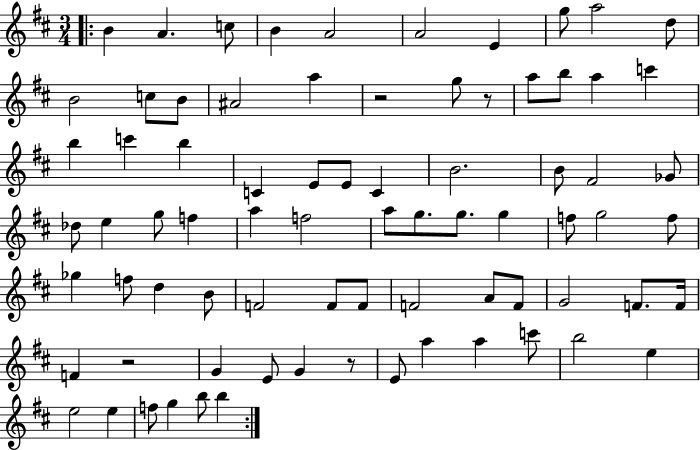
X:1
T:
M:3/4
L:1/8
K:D
|: B2 A3 =c | B2 A4 | A4 E2 | g a4 d |
B4 =c B | ^A4 =a2 | z4 g z | a b a2 =c'2 |
b2 =c'2 b2 | =C2 E E =C2 | B6 | B F4 _G |
_d e2 g =f2 | a2 =f4 | a g3/2 g3/2 g2 | =f g4 =f |
_g2 =f d2 B | =F4 =F =F | =F4 A =F | G4 =F3/2 =F/2 |
=F2 z4 | G2 E G2 z | E a2 a2 =c' | b4 e2 |
e4 e2 | =f g2 b b2 :|